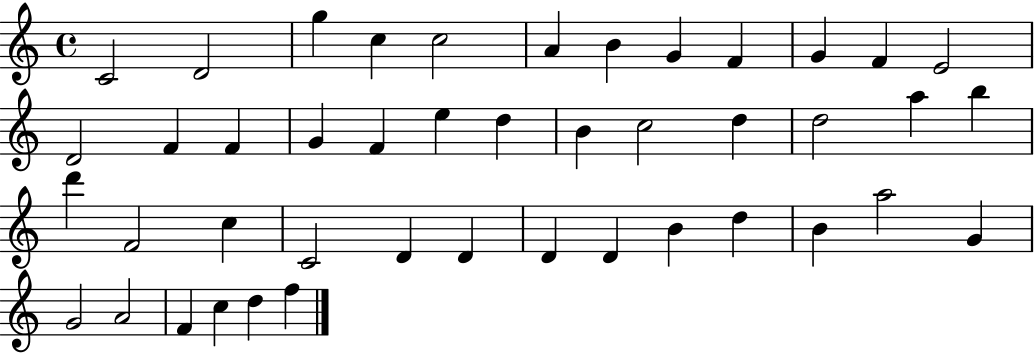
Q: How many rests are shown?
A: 0